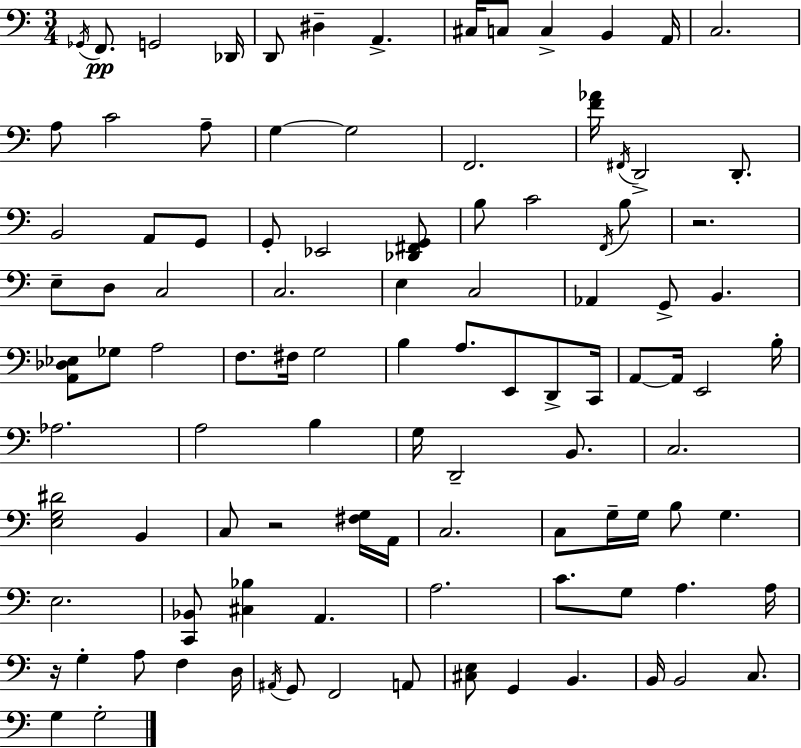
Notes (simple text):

{Gb2/s} F2/e. G2/h Db2/s D2/e D#3/q A2/q. C#3/s C3/e C3/q B2/q A2/s C3/h. A3/e C4/h A3/e G3/q G3/h F2/h. [F4,Ab4]/s {F#2/s} D2/h D2/e. B2/h A2/e G2/e G2/e Eb2/h [Db2,F#2,G2]/e B3/e C4/h {F2/s} B3/e R/h. E3/e D3/e C3/h C3/h. E3/q C3/h Ab2/q G2/e B2/q. [A2,Db3,Eb3]/e Gb3/e A3/h F3/e. F#3/s G3/h B3/q A3/e. E2/e D2/e C2/s A2/e A2/s E2/h B3/s Ab3/h. A3/h B3/q G3/s D2/h B2/e. C3/h. [E3,G3,D#4]/h B2/q C3/e R/h [F#3,G3]/s A2/s C3/h. C3/e G3/s G3/s B3/e G3/q. E3/h. [C2,Bb2]/e [C#3,Bb3]/q A2/q. A3/h. C4/e. G3/e A3/q. A3/s R/s G3/q A3/e F3/q D3/s {A#2/s} G2/e F2/h A2/e [C#3,E3]/e G2/q B2/q. B2/s B2/h C3/e. G3/q G3/h